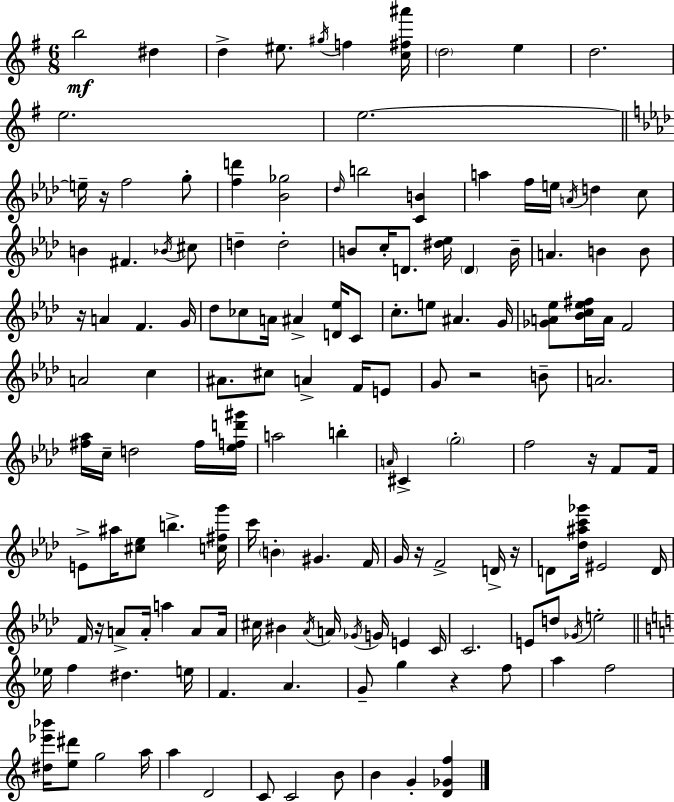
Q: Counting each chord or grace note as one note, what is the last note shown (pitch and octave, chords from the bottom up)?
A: [D4,Gb4,F5]